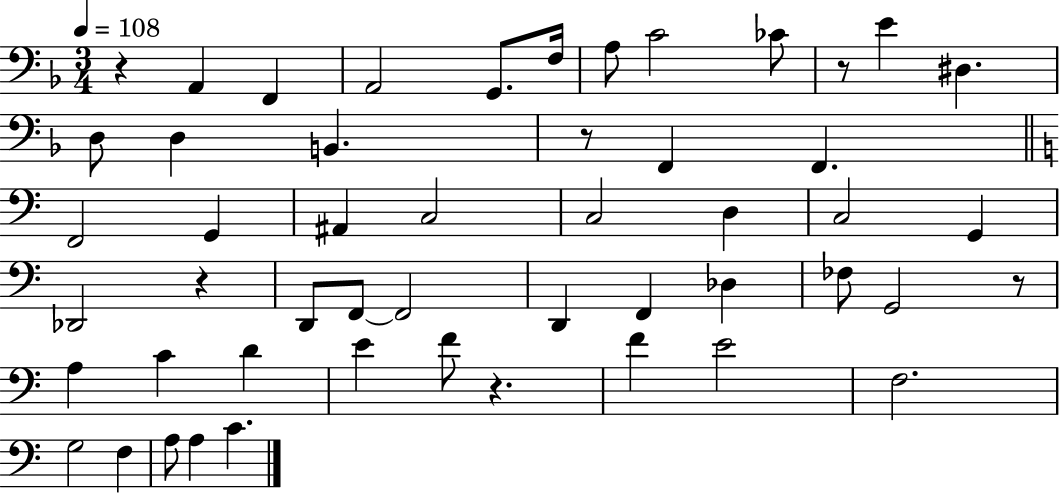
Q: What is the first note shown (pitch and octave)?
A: A2